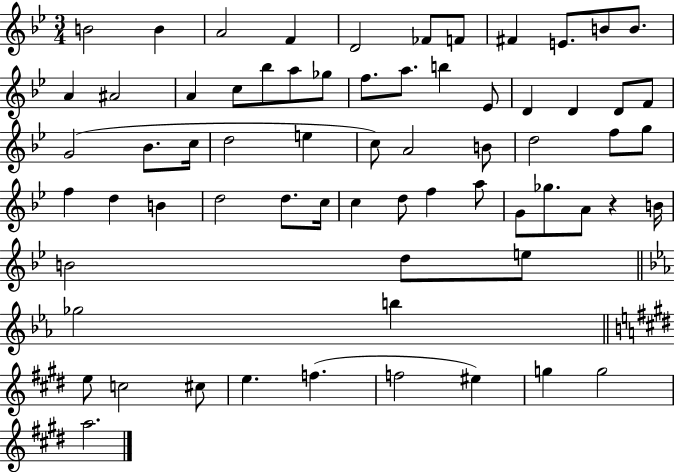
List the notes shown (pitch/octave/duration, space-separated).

B4/h B4/q A4/h F4/q D4/h Fb4/e F4/e F#4/q E4/e. B4/e B4/e. A4/q A#4/h A4/q C5/e Bb5/e A5/e Gb5/e F5/e. A5/e. B5/q Eb4/e D4/q D4/q D4/e F4/e G4/h Bb4/e. C5/s D5/h E5/q C5/e A4/h B4/e D5/h F5/e G5/e F5/q D5/q B4/q D5/h D5/e. C5/s C5/q D5/e F5/q A5/e G4/e Gb5/e. A4/e R/q B4/s B4/h D5/e E5/e Gb5/h B5/q E5/e C5/h C#5/e E5/q. F5/q. F5/h E#5/q G5/q G5/h A5/h.